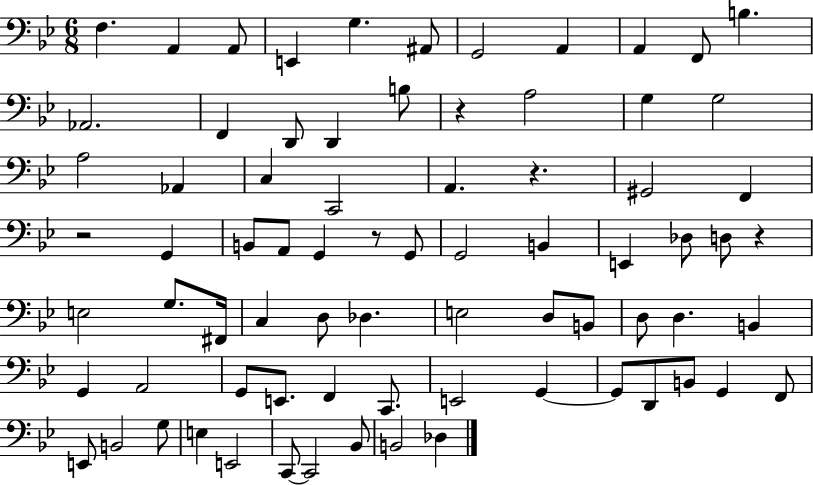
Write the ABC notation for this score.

X:1
T:
M:6/8
L:1/8
K:Bb clef=bass
F,3 A,,2 A,, | =E,,2 G,3 ^A,, | G,,4 A,,2 | A,,2 F,, =B,3 |
_A,,6 | F,,2 D,, D,,2 =B, | z2 A,4 | G,2 G,4 |
A,4 _A,,2 | C,2 C,,4 | A,,3 z3 | ^G,,4 F,,2 |
z4 G,,2 | =B,, A,, G,,2 z G,, | G,,4 =B,,2 | =E,,2 _D, =D, z2 |
=E,4 G,3/2 ^F,,/2 | C,2 D, _D,3 | =E,4 D, =B,, | D, D,3 =B,,2 |
G,,2 A,,4 | G,, =E,,3/2 F,,2 C,,3/2 | =E,,4 G,,2- | G,, D,, =B,, G,,2 F,, |
=E,, =B,,4 G, | =E,2 =E,,4 | C,,- C,,4 B,, | =B,,4 _D,2 |]